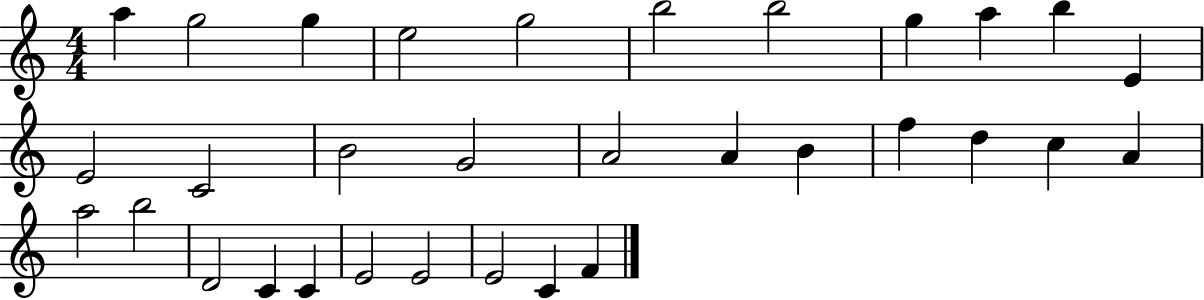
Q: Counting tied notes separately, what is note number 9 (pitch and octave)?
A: A5